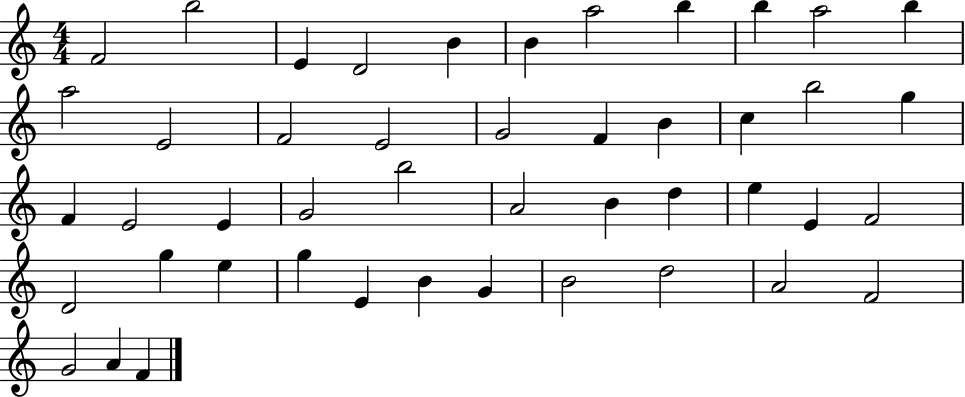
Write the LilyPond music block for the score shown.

{
  \clef treble
  \numericTimeSignature
  \time 4/4
  \key c \major
  f'2 b''2 | e'4 d'2 b'4 | b'4 a''2 b''4 | b''4 a''2 b''4 | \break a''2 e'2 | f'2 e'2 | g'2 f'4 b'4 | c''4 b''2 g''4 | \break f'4 e'2 e'4 | g'2 b''2 | a'2 b'4 d''4 | e''4 e'4 f'2 | \break d'2 g''4 e''4 | g''4 e'4 b'4 g'4 | b'2 d''2 | a'2 f'2 | \break g'2 a'4 f'4 | \bar "|."
}